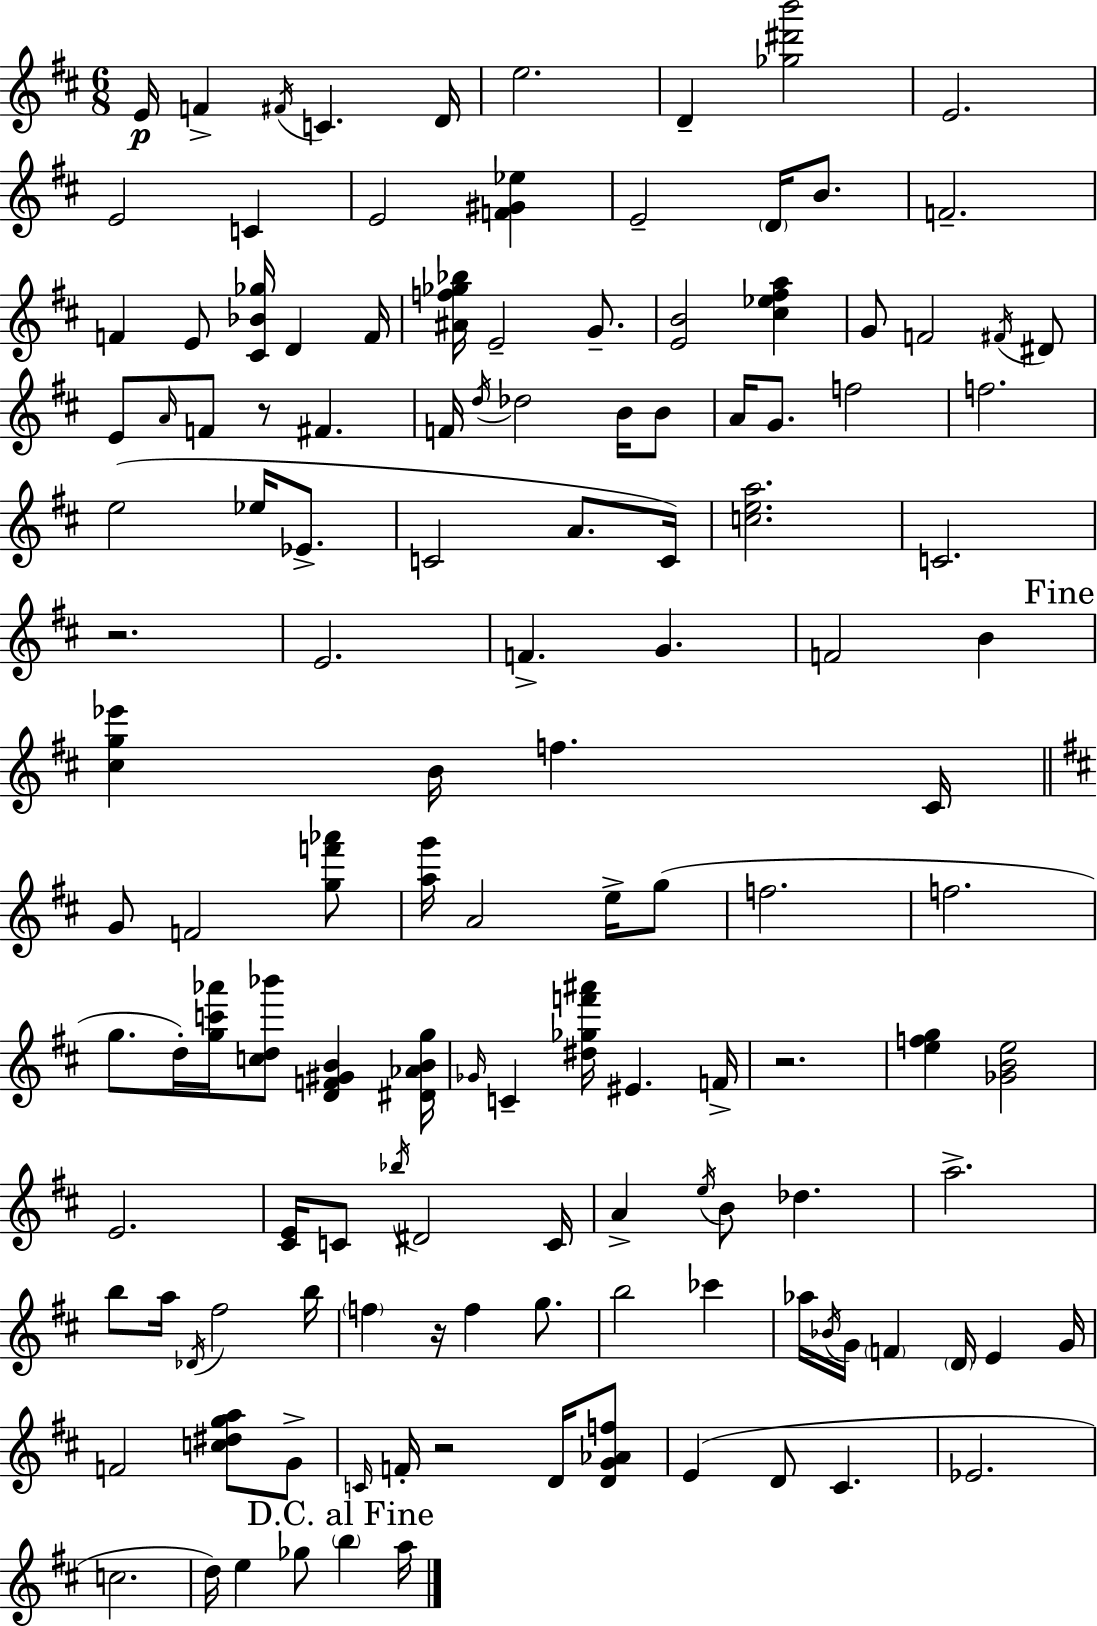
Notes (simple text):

E4/s F4/q {F#4/s} C4/q. D4/s E5/h. D4/q [Gb5,D#6,B6]/h E4/h. E4/h C4/q E4/h [F4,G#4,Eb5]/q E4/h D4/s B4/e. F4/h. F4/q E4/e [C#4,Bb4,Gb5]/s D4/q F4/s [A#4,F5,Gb5,Bb5]/s E4/h G4/e. [E4,B4]/h [C#5,Eb5,F#5,A5]/q G4/e F4/h {F#4/s} D#4/e E4/e {A4/s} F4/e R/e F#4/q. F4/s {D5/s} Db5/h B4/s B4/e A4/s G4/e. F5/h F5/h. E5/h Eb5/s Eb4/e. C4/h A4/e. C4/s [C5,E5,A5]/h. C4/h. R/h. E4/h. F4/q. G4/q. F4/h B4/q [C#5,G5,Eb6]/q B4/s F5/q. C#4/s G4/e F4/h [G5,F6,Ab6]/e [A5,G6]/s A4/h E5/s G5/e F5/h. F5/h. G5/e. D5/s [G5,C6,Ab6]/s [C5,D5,Bb6]/e [D4,F4,G#4,B4]/q [D#4,Ab4,B4,G5]/s {Gb4/s} C4/q [D#5,Gb5,F6,A#6]/s E#4/q. F4/s R/h. [E5,F5,G5]/q [Gb4,B4,E5]/h E4/h. [C#4,E4]/s C4/e {Bb5/s} D#4/h C4/s A4/q {E5/s} B4/e Db5/q. A5/h. B5/e A5/s {Db4/s} F#5/h B5/s F5/q R/s F5/q G5/e. B5/h Cb6/q Ab5/s {Bb4/s} G4/s F4/q D4/s E4/q G4/s F4/h [C5,D#5,G5,A5]/e G4/e {C4/s} F4/s R/h D4/s [D4,G4,Ab4,F5]/e E4/q D4/e C#4/q. Eb4/h. C5/h. D5/s E5/q Gb5/e B5/q A5/s